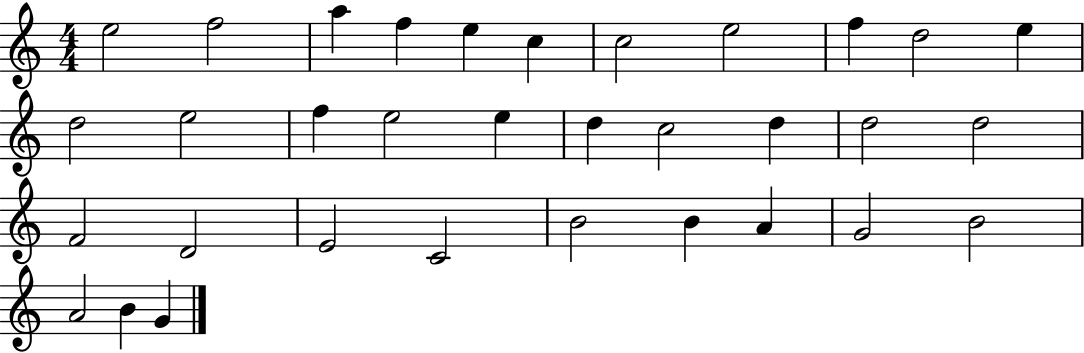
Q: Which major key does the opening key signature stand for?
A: C major